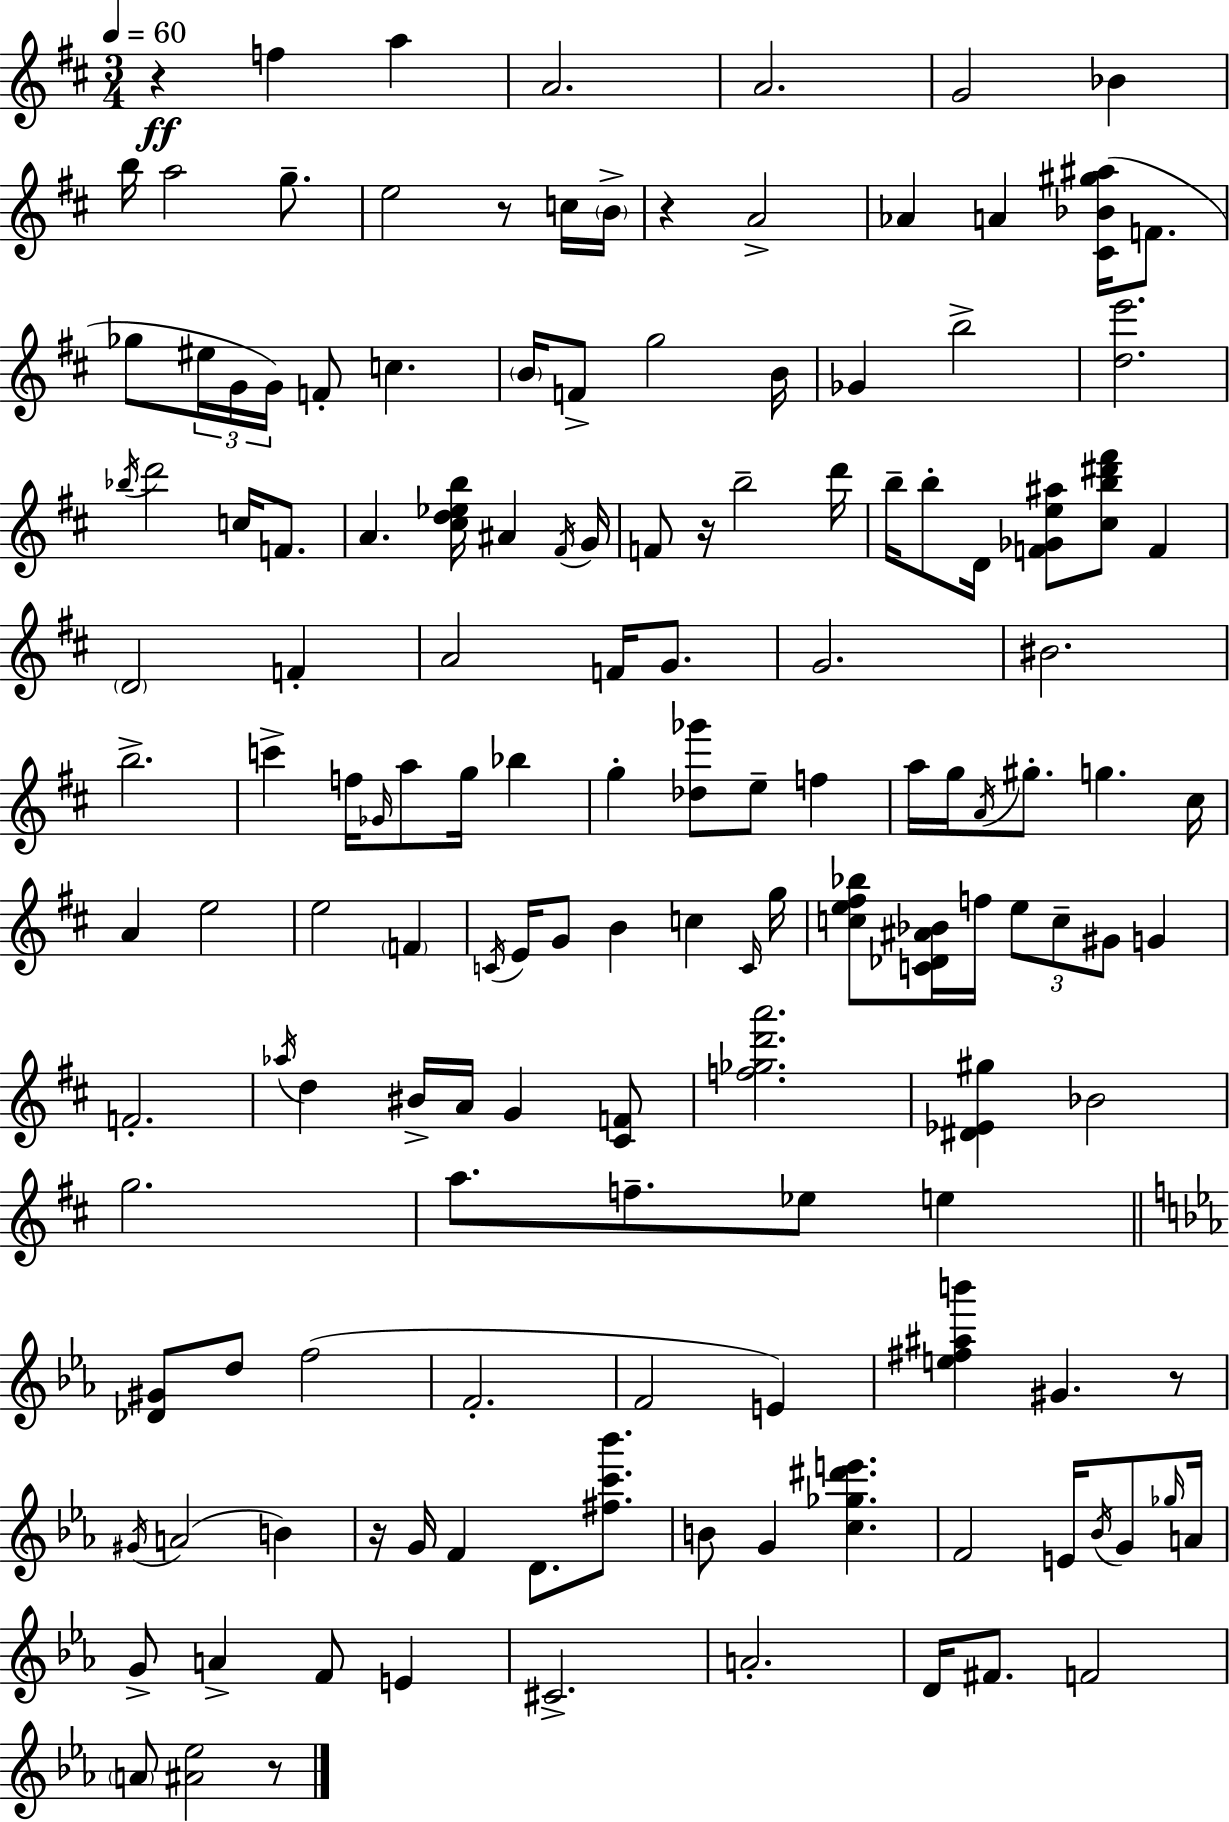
X:1
T:
M:3/4
L:1/8
Q:1/4=60
K:D
!ff!z2 =f2 a2 | A6 | A6 | G4 _B2 |
b/2 a4 !tenuto!g3/2 | e4 z =c/2 !accent!B/2 | z2 !accent!A4 | _A2 =A2 ([C_B^g^a]/2 =F3/2 |
_g (3^e/2 =G/2 =G/2) .=F =c3 | B/2 !accent!=F g4 B/2 | _G2 !accent!b4 | [de']6 |
{/_b/2} d'4 =c/2 =F3/2 | A3 [cd_eb]/2 ^A2 {/F/2} G/2 | =F z/2 !tenuto!b4 d'/2 | !tenuto!b/2 .b D/2 [=F_Ge^a] [cb^d'^f'] =F2 |
D4 .=F2 | A4 =F/2 G3/2 | G6 | ^B6 |
!accent!b6 | !accent!=c'2 =f/2 {_G/2} a =g/2 _b2 | .g2 [_d_g'] !tenuto!e =f2 | a/2 g/2 {/A/2} .^g3/2 =g3 c/2 |
A2 e4 | e4 =F2 | {/=C/2} E/2 G B2 =c2 {=C/2} g/2 | [=cef_b] [=C_D^A_B]/2 =f/2 (3e !tenuto!=c ^G =G2 |
.=F6 | {/_a/2} d2 !accent!^B/2 =A/2 G2 [C=F] | [=f_gd'a']6 | [^D_E^g]2 _B4 |
g6 | a3/2 !tenuto!=f3/2 _e =e2 ||
K:Eb
[_D^G] =d (f4 | .F6 | F4 =E2) | [=e^f^a=b']2 ^G3 z |
{/^G/2} (=A4 =B2) | z/2 G/2 F2 D3/2 [^fc'b']3/2 | =B G2 [c_g^d'=e']3 | F4 =E/2 {/B/2} G {_g/2} =A/2 |
!accent!G !accent!=A2 F =E2 | !accent!^C6 | .=A6 | D/2 ^F3/2 =F4 |
=A [^Ae]4 z |]